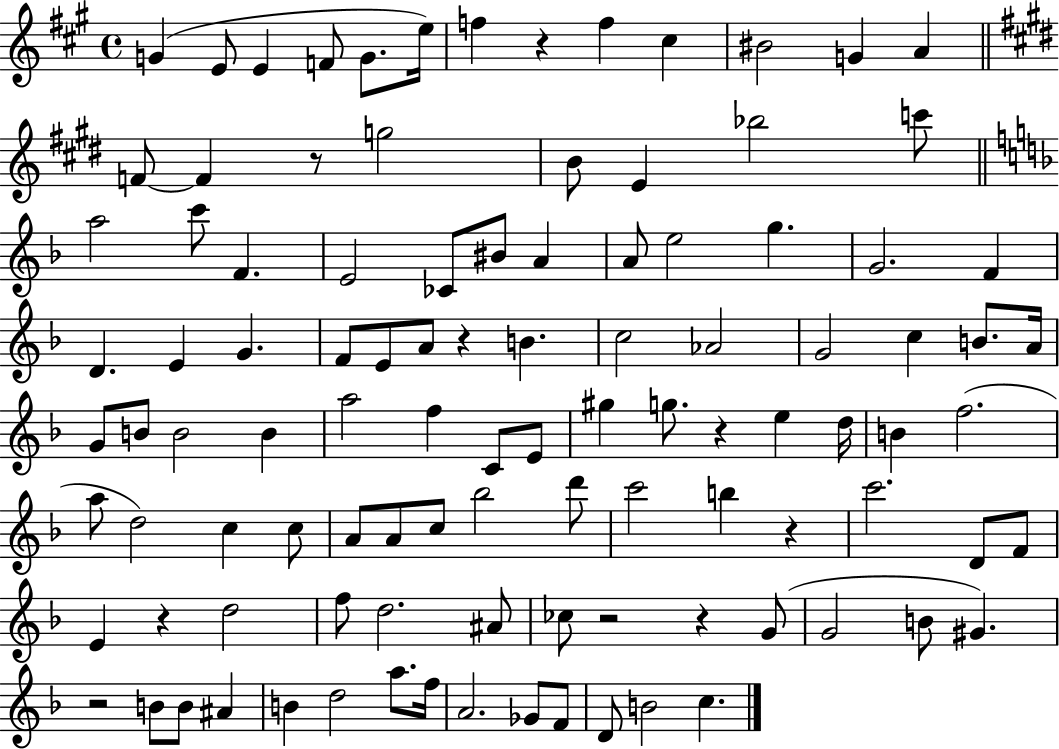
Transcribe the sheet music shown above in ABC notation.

X:1
T:
M:C
L:1/8
K:A
(=G2 E E2 =F =G3/2 e/2) | =f2 z2 =f2 c2 | ^B4 =G2 A2 ||
K:E
=F- =F2 z =g4 | B E2 _b4 =c' ||
K:F
a4 c' F3 | E4 _C ^B A2 | A e4 g3 | G6 F2 |
D3 E2 G3 | F E A z2 =B3 | c4 _A4 | G4 c2 =B3/2 A/2 |
G =B =B4 =B2 | a4 f2 C E | ^g2 =g3/2 z2 e2 d/2 | =B2 (f6 |
a d4) c2 c | A A c b4 d' | c'4 =b2 z2 | c'6 D F |
E2 z2 d4 | f d6 ^A | _c z4 z2 (G | G4 =B ^G3) |
z4 =B =B ^A2 | =B2 d4 a3/2 f/2 | A6 _G F | D =B4 c3 |]